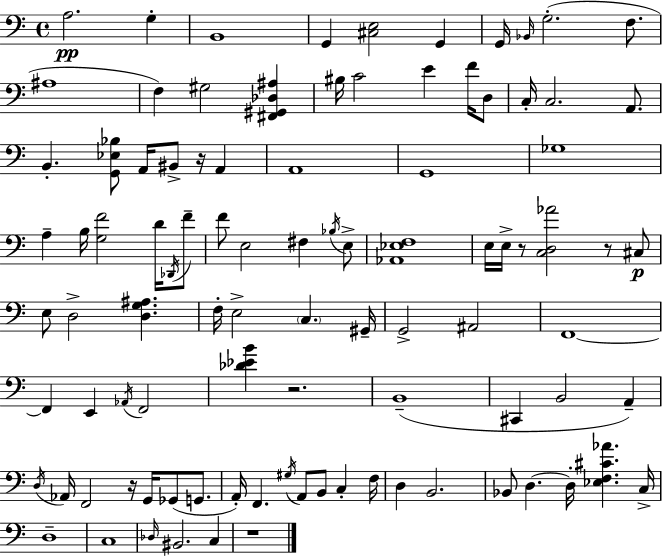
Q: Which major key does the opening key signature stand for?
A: C major